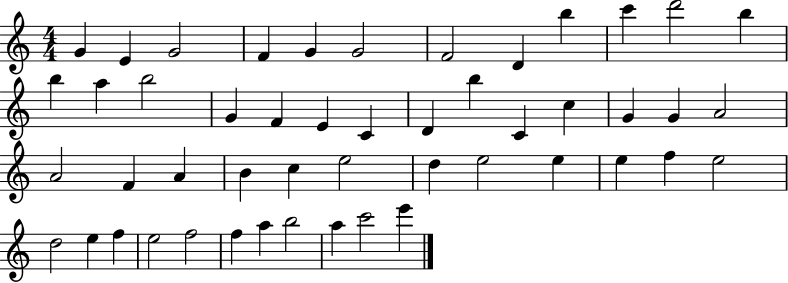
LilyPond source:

{
  \clef treble
  \numericTimeSignature
  \time 4/4
  \key c \major
  g'4 e'4 g'2 | f'4 g'4 g'2 | f'2 d'4 b''4 | c'''4 d'''2 b''4 | \break b''4 a''4 b''2 | g'4 f'4 e'4 c'4 | d'4 b''4 c'4 c''4 | g'4 g'4 a'2 | \break a'2 f'4 a'4 | b'4 c''4 e''2 | d''4 e''2 e''4 | e''4 f''4 e''2 | \break d''2 e''4 f''4 | e''2 f''2 | f''4 a''4 b''2 | a''4 c'''2 e'''4 | \break \bar "|."
}